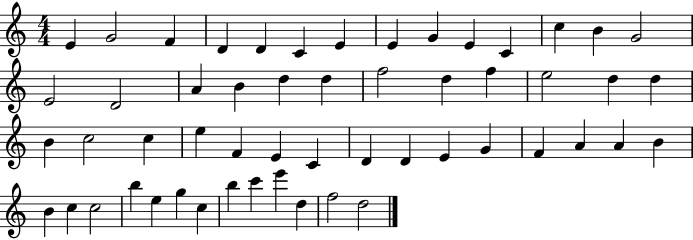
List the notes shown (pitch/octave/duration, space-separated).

E4/q G4/h F4/q D4/q D4/q C4/q E4/q E4/q G4/q E4/q C4/q C5/q B4/q G4/h E4/h D4/h A4/q B4/q D5/q D5/q F5/h D5/q F5/q E5/h D5/q D5/q B4/q C5/h C5/q E5/q F4/q E4/q C4/q D4/q D4/q E4/q G4/q F4/q A4/q A4/q B4/q B4/q C5/q C5/h B5/q E5/q G5/q C5/q B5/q C6/q E6/q D5/q F5/h D5/h